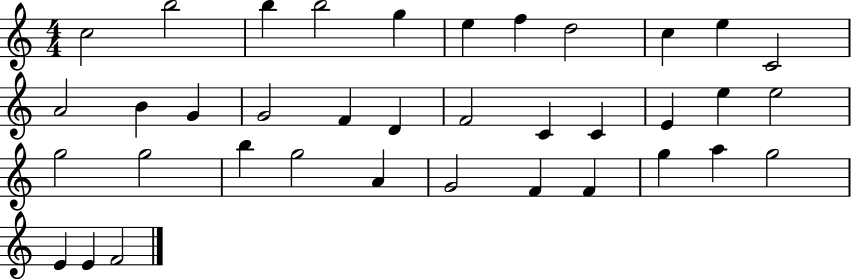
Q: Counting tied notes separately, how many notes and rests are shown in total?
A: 37